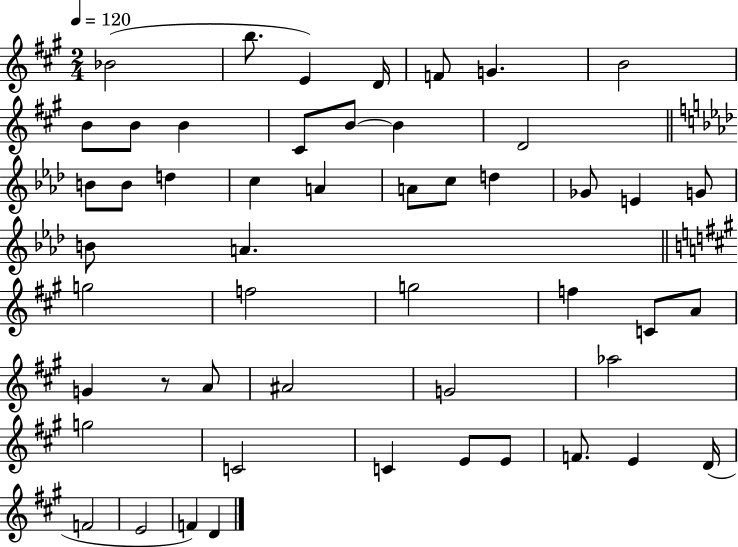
Bb4/h B5/e. E4/q D4/s F4/e G4/q. B4/h B4/e B4/e B4/q C#4/e B4/e B4/q D4/h B4/e B4/e D5/q C5/q A4/q A4/e C5/e D5/q Gb4/e E4/q G4/e B4/e A4/q. G5/h F5/h G5/h F5/q C4/e A4/e G4/q R/e A4/e A#4/h G4/h Ab5/h G5/h C4/h C4/q E4/e E4/e F4/e. E4/q D4/s F4/h E4/h F4/q D4/q